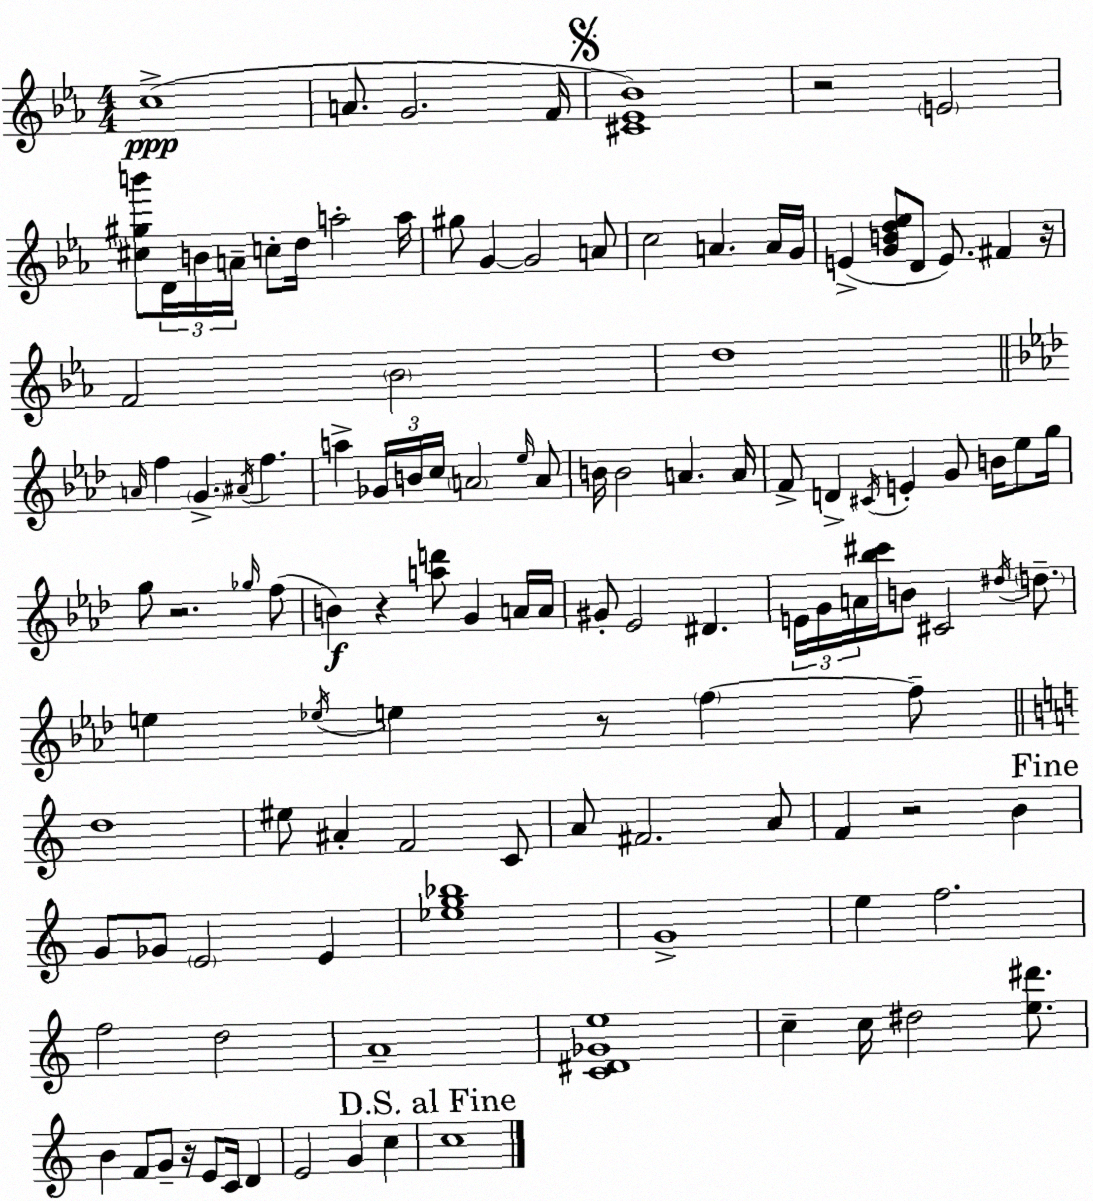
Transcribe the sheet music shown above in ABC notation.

X:1
T:
M:4/4
L:1/8
K:Eb
(!ppp!!accent!c8 | =A3/2 G6 F/2 !segno!| [^CEB]8) | z4 =E4 |
[^c^g=b'] (3D/2 =B/2 !tenuto!=A/2 .=c d/2 .=a4 =a/2 | ^g =G2- =G4 =A | c4 =A3 =A/2 G/2 | (!accent!=E2 [G=Bd_e] D =E3/2) ^F2 z/2 |
F4 B4 | d8 ||
K:Ab
{=A/2} f2 !accent!G3 {/^A/2} f3 | !accent!=a2 (3_G/2 =B/2 c/2 =A4 {e/2} =A | =B/2 =B4 =A3 =A/2 | !accent!F !accent!=D2 {/^C/2} .=E2 G =B/2 _e g/2 |
g z6 {_g/2} (f | !f!=B2) z2 [=a=d'] G2 =A/2 =A/2 | .^G E4 ^D3 | (3=E/2 G/2 =A/2 [b^c']/2 =B ^C4 {/^d/2} !tenuto!=d3/2 |
=e2 {/_e/2} =e2 z f2- !tenuto!f ||
K:C
d8 | ^e .^A2 F4 C | A ^F6 A | F2 z4 B2 "^Fine"|
G _G E4 E2 | [_eg_b]8 | !accent!G8 | e2 f6 |
f4 d4 | !tenuto!A8 | [C^D_Ge]8 | !tenuto!c2 c/2 ^d4 [e^d']3/2 |
B2 F !tenuto!G z/2 E C/2 D2 | E4 G2 c2 | c8 "^D.S. al Fine"|]